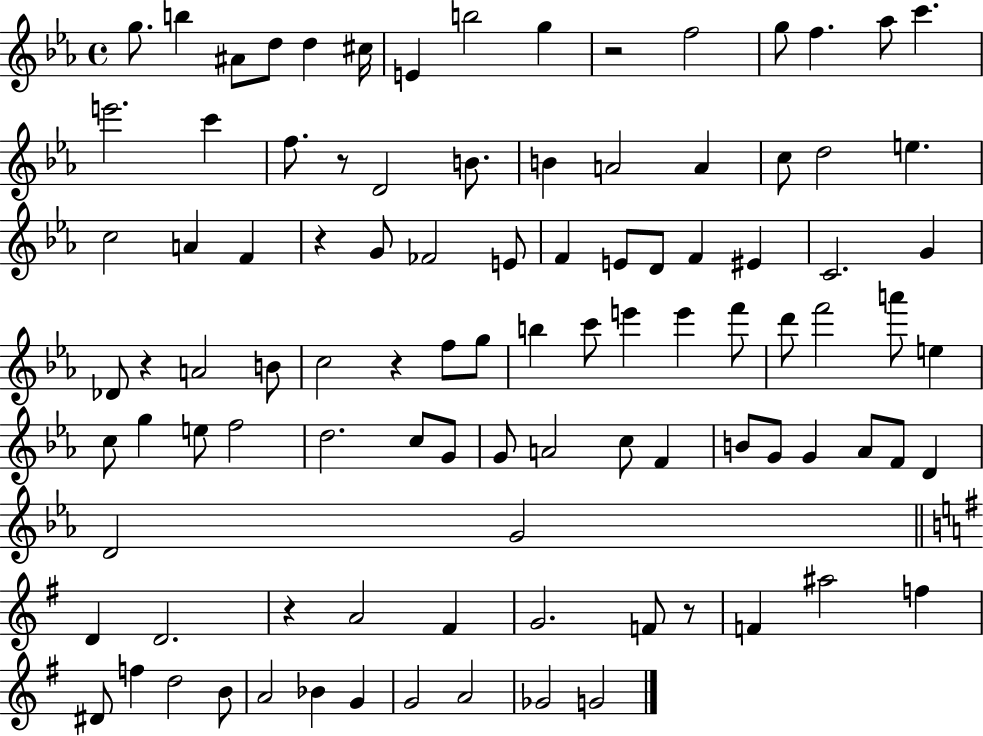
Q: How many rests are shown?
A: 7